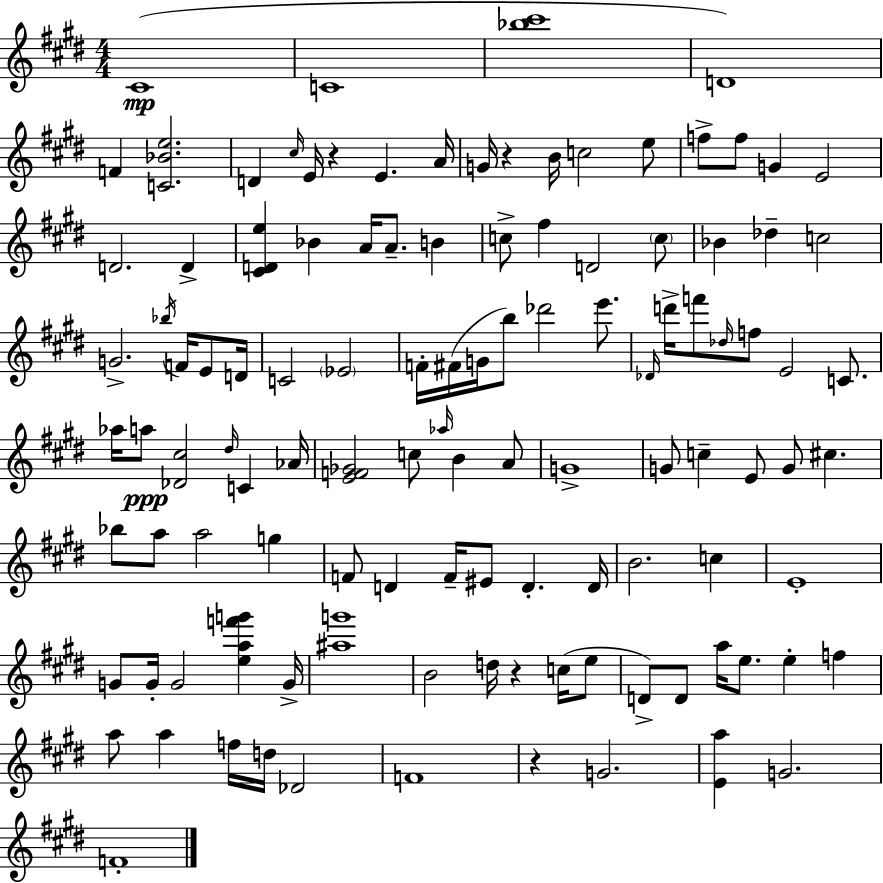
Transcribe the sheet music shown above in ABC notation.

X:1
T:
M:4/4
L:1/8
K:E
(!mp!C8 | =C8 | [_bc']8 | =D8) |
=F2 [=C_Be]6 | =D2 {c/2} E/2 z2 E3 A/2 | =G/2 z2 B/2 =c4 e | !accent!=f =f =G2 E4 |
=D6 !accent!=D2 | [C=De]2 _B2 A/2 !tenuto!A3/2 =B2 | !accent!=c f2 =D4 =c | _B2 !tenuto!_d2 =c4 |
!accent!=G6 {/_b/2} =F/2 E =D/2 | =C4 _E4 | .=F/2 (^F/2 =G/2 b) _d'4 e'3/2 | {_D/2} !accent!=d'/2 =f' {_d/2} =f E4 =C3/2 |
_a/2 !ppp!=a [_Dc]4 {^d/2} =C2 _A/2 | [E=F_G]4 =c {_a/2} B2 =A | !accent!=G8 | =G !tenuto!=c2 E =G ^c3 |
_b a a4 =g2 | =F =D2 !tenuto!=F/2 ^E .=D3 =D/2 | B6 =c2 | .E8 |
=G .=G/2 =G4 [ea=f'=g']2 !accent!=G/2 | [^a=g']8 | B4 =d/2 z2 (=c/2 e | !accent!=D) =D a/2 e3/2 .e2 =f2 |
a a2 =f/2 =d/2 _D4 | =F8 | z2 =G6 | [Ea]2 =G6 |
.=F8 |]